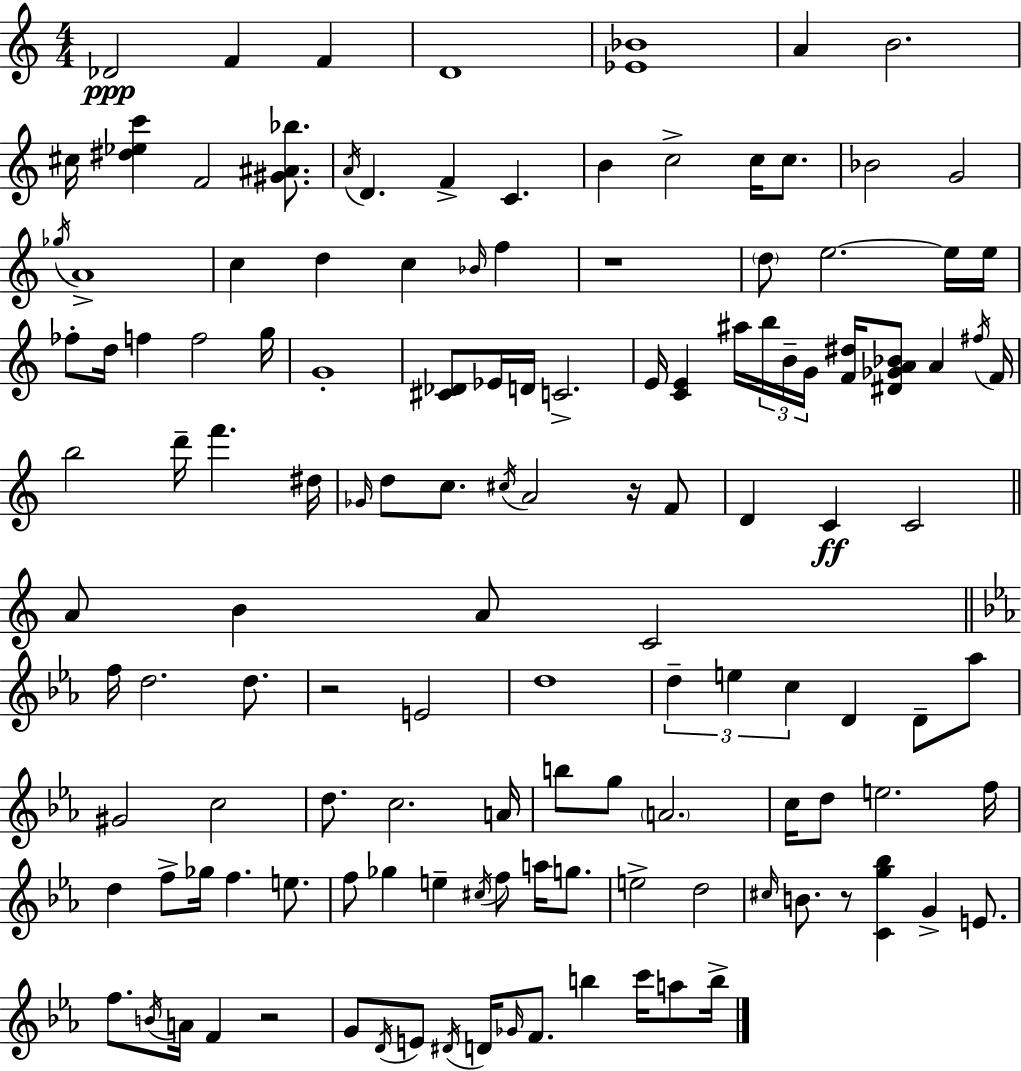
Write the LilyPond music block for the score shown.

{
  \clef treble
  \numericTimeSignature
  \time 4/4
  \key c \major
  des'2\ppp f'4 f'4 | d'1 | <ees' bes'>1 | a'4 b'2. | \break cis''16 <dis'' ees'' c'''>4 f'2 <gis' ais' bes''>8. | \acciaccatura { a'16 } d'4. f'4-> c'4. | b'4 c''2-> c''16 c''8. | bes'2 g'2 | \break \acciaccatura { ges''16 } a'1-> | c''4 d''4 c''4 \grace { bes'16 } f''4 | r1 | \parenthesize d''8 e''2.~ e''16 e''16 | \break fes''8-. d''16 f''4 f''2 g''16 | g'1-. | <cis' des'>8 ees'16 d'16 c'2.-> | e'16 <c' e'>4 ais''16 \tuplet 3/2 { b''16 b'16-- g'16 } <f' dis''>16 <dis' ges' a' bes'>8 a'4 \acciaccatura { fis''16 } f'16 | \break b''2 d'''16-- f'''4. dis''16 | \grace { ges'16 } d''8 c''8. \acciaccatura { cis''16 } a'2 r16 f'8 | d'4 c'4\ff c'2 | \bar "||" \break \key a \minor a'8 b'4 a'8 c'2 | \bar "||" \break \key c \minor f''16 d''2. d''8. | r2 e'2 | d''1 | \tuplet 3/2 { d''4-- e''4 c''4 } d'4 d'8-- aes''8 | \break gis'2 c''2 | d''8. c''2. a'16 | b''8 g''8 \parenthesize a'2. | c''16 d''8 e''2. f''16 | \break d''4 f''8-> ges''16 f''4. e''8. | f''8 ges''4 e''4-- \acciaccatura { cis''16 } f''8 a''16 g''8. | e''2-> d''2 | \grace { cis''16 } b'8. r8 <c' g'' bes''>4 g'4-> e'8. | \break f''8. \acciaccatura { b'16 } a'16 f'4 r2 | g'8 \acciaccatura { d'16 } e'8 \acciaccatura { dis'16 } d'16 \grace { ges'16 } f'8. b''4 c'''16 a''8 b''16-> | \bar "|."
}